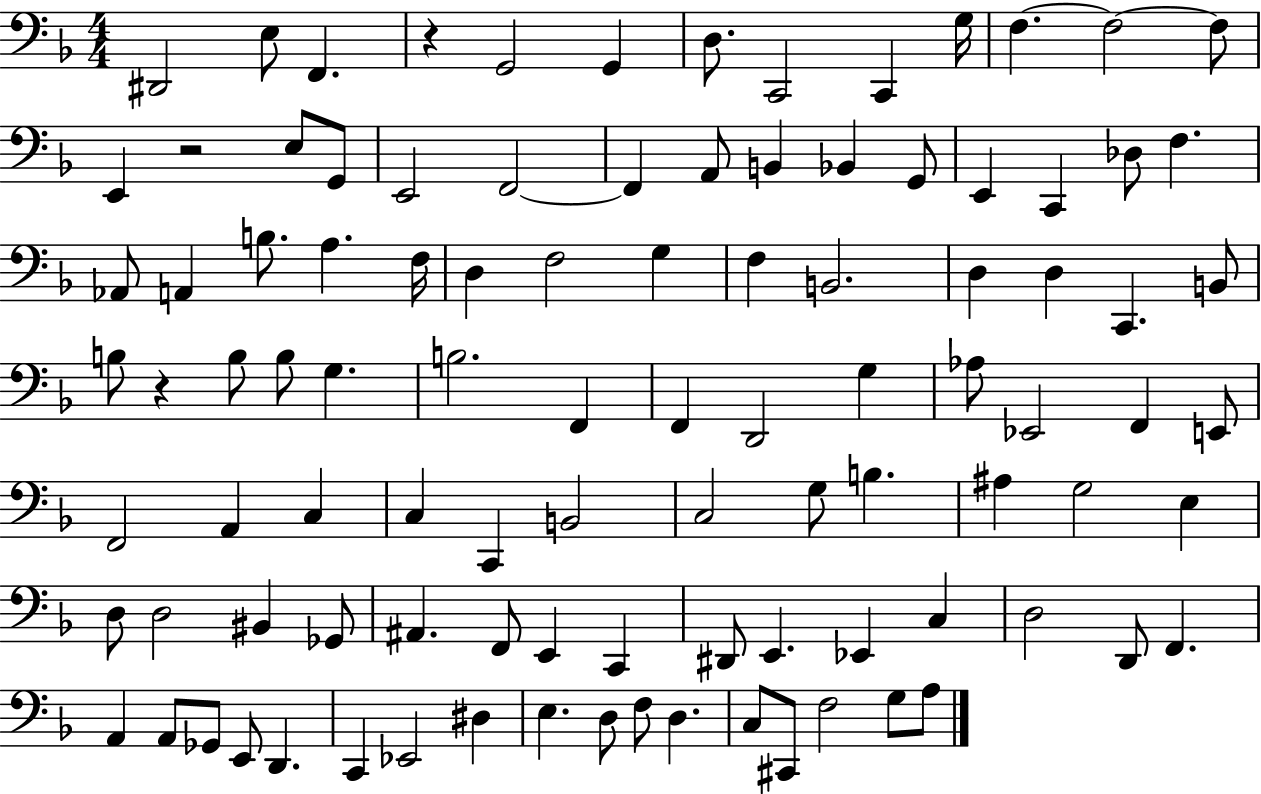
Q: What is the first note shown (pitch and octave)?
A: D#2